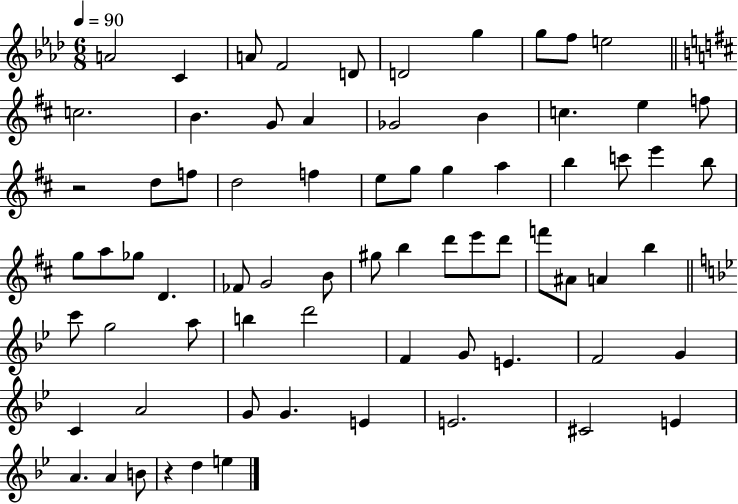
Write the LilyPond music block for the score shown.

{
  \clef treble
  \numericTimeSignature
  \time 6/8
  \key aes \major
  \tempo 4 = 90
  a'2 c'4 | a'8 f'2 d'8 | d'2 g''4 | g''8 f''8 e''2 | \break \bar "||" \break \key d \major c''2. | b'4. g'8 a'4 | ges'2 b'4 | c''4. e''4 f''8 | \break r2 d''8 f''8 | d''2 f''4 | e''8 g''8 g''4 a''4 | b''4 c'''8 e'''4 b''8 | \break g''8 a''8 ges''8 d'4. | fes'8 g'2 b'8 | gis''8 b''4 d'''8 e'''8 d'''8 | f'''8 ais'8 a'4 b''4 | \break \bar "||" \break \key bes \major c'''8 g''2 a''8 | b''4 d'''2 | f'4 g'8 e'4. | f'2 g'4 | \break c'4 a'2 | g'8 g'4. e'4 | e'2. | cis'2 e'4 | \break a'4. a'4 b'8 | r4 d''4 e''4 | \bar "|."
}